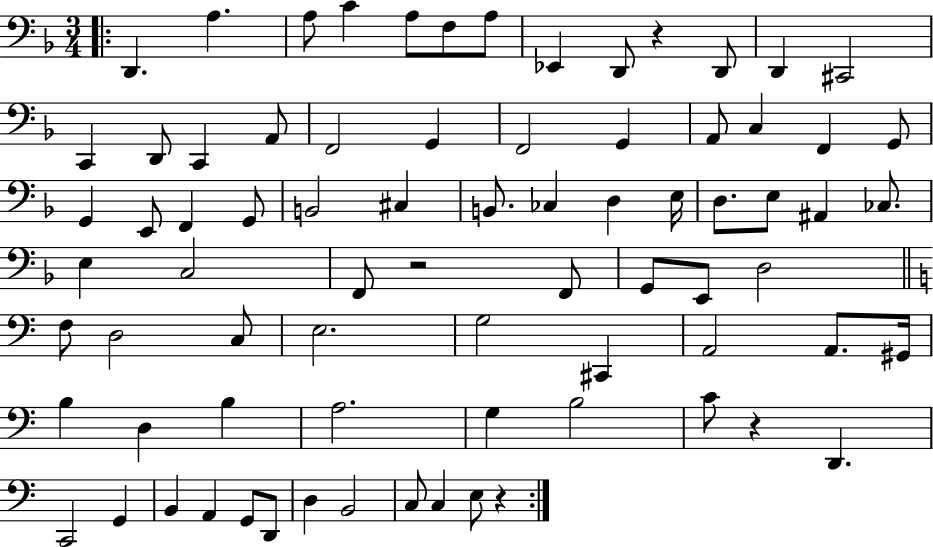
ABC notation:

X:1
T:
M:3/4
L:1/8
K:F clef=bass
|: D,,3 A,3 | A, C2 A, F, A, | _E,,2 D,, z2 D,, | D,,2 ^C,,4 |
C,,2 D,, C,,2 A,, | F,,4 G,,2 | F,,4 G,,2 | A,, C,2 F,,2 G,, |
G,,2 E,, F,,2 G,, | =B,,4 ^C,2 | =B,,3/2 _C,2 D,2 E,/2 | D,3/2 E, ^A,,2 _C,3/2 |
E,2 C,4 | F,, z4 F,, | G,, E,, D,4 ||
K:Am clef=bass
F, D,4 C, | E,6 | G,4 ^C,,2 | A,,4 A,,3/2 ^G,,/2 |
B,2 D,2 B,2 | A,6 | G,2 B,4 | C z2 D,,3 |
C,,4 G,,2 | B,,2 A,,2 G,, D,, | D,2 B,,4 | C, C,2 E, z2 :|